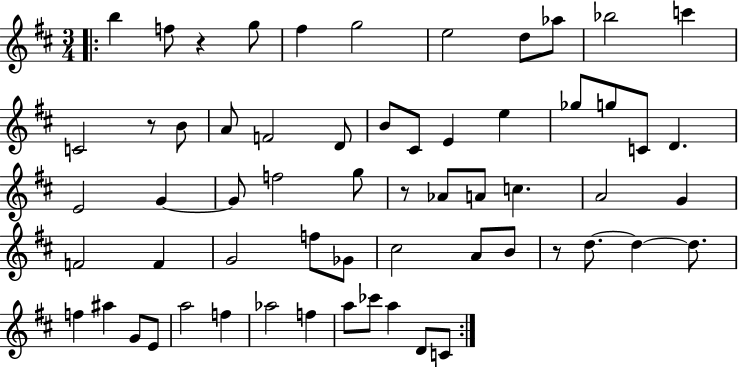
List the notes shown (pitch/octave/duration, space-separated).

B5/q F5/e R/q G5/e F#5/q G5/h E5/h D5/e Ab5/e Bb5/h C6/q C4/h R/e B4/e A4/e F4/h D4/e B4/e C#4/e E4/q E5/q Gb5/e G5/e C4/e D4/q. E4/h G4/q G4/e F5/h G5/e R/e Ab4/e A4/e C5/q. A4/h G4/q F4/h F4/q G4/h F5/e Gb4/e C#5/h A4/e B4/e R/e D5/e. D5/q D5/e. F5/q A#5/q G4/e E4/e A5/h F5/q Ab5/h F5/q A5/e Cb6/e A5/q D4/e C4/e